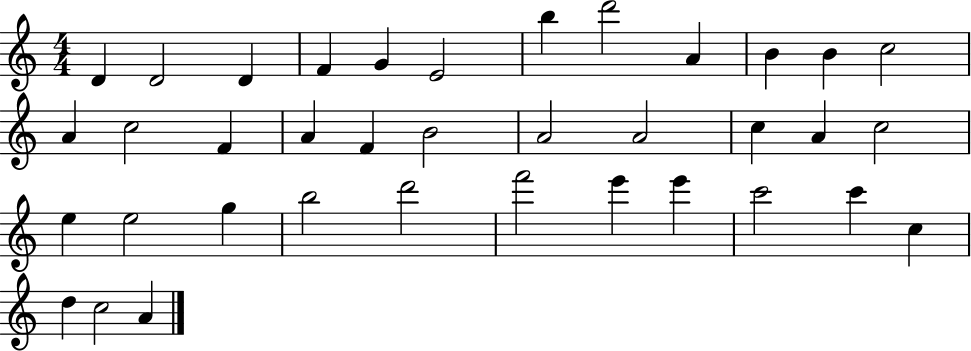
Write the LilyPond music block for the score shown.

{
  \clef treble
  \numericTimeSignature
  \time 4/4
  \key c \major
  d'4 d'2 d'4 | f'4 g'4 e'2 | b''4 d'''2 a'4 | b'4 b'4 c''2 | \break a'4 c''2 f'4 | a'4 f'4 b'2 | a'2 a'2 | c''4 a'4 c''2 | \break e''4 e''2 g''4 | b''2 d'''2 | f'''2 e'''4 e'''4 | c'''2 c'''4 c''4 | \break d''4 c''2 a'4 | \bar "|."
}